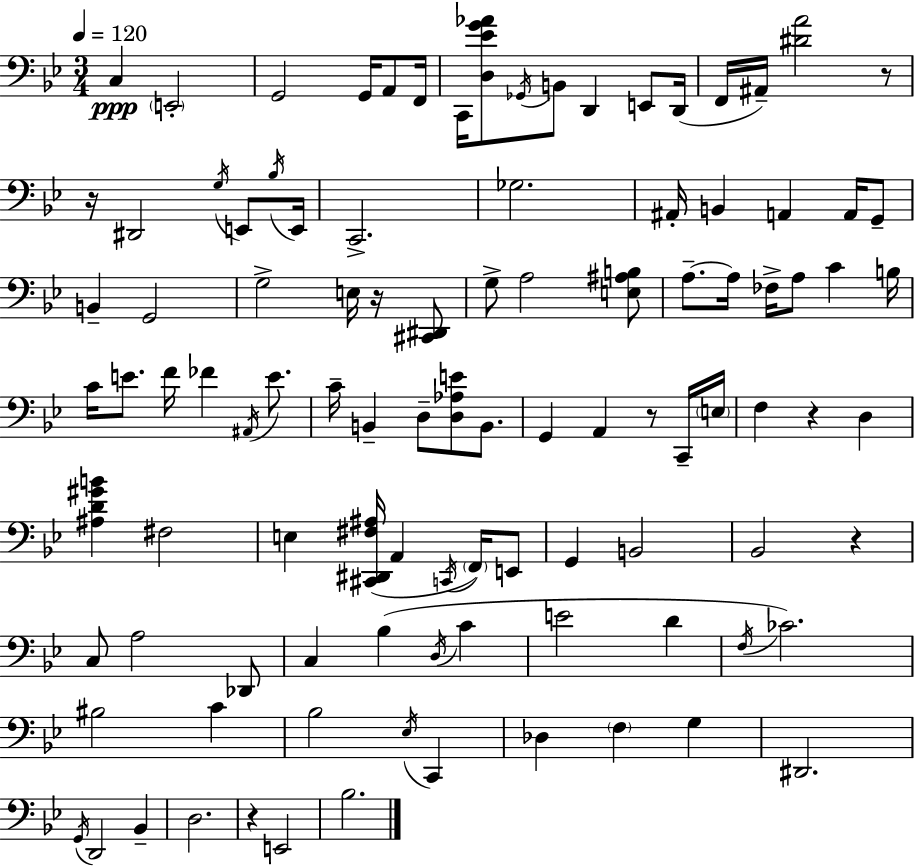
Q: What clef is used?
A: bass